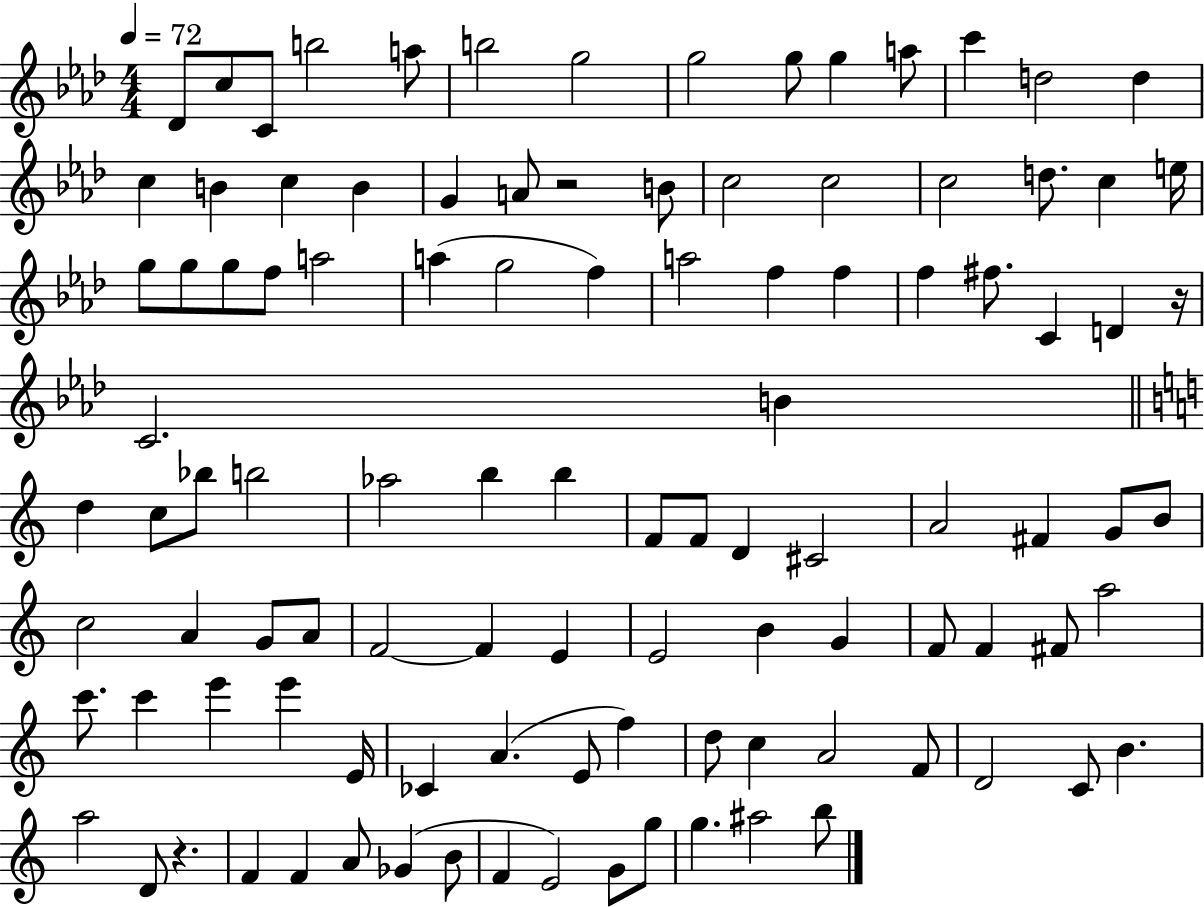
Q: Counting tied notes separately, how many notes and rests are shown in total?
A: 106